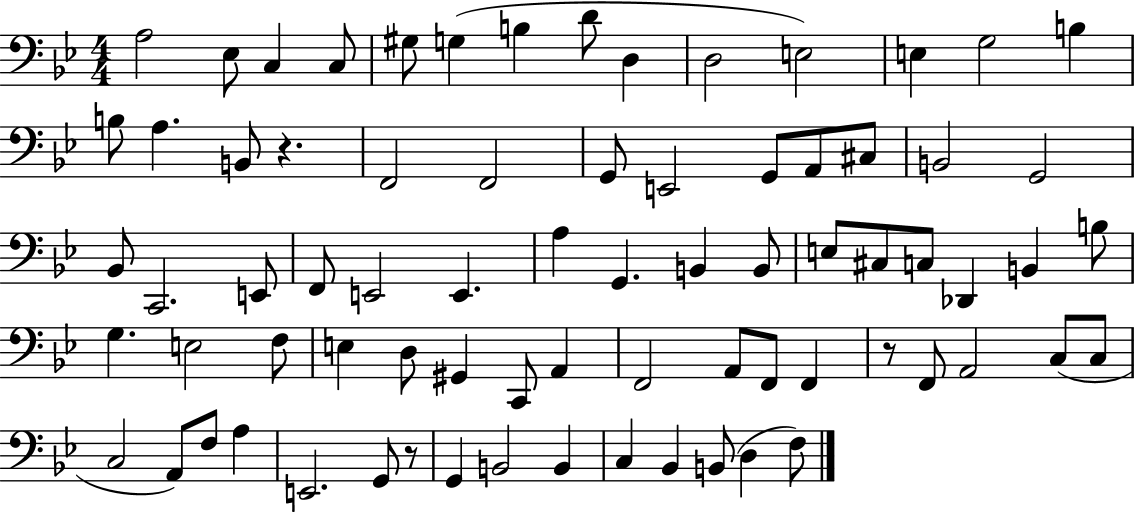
A3/h Eb3/e C3/q C3/e G#3/e G3/q B3/q D4/e D3/q D3/h E3/h E3/q G3/h B3/q B3/e A3/q. B2/e R/q. F2/h F2/h G2/e E2/h G2/e A2/e C#3/e B2/h G2/h Bb2/e C2/h. E2/e F2/e E2/h E2/q. A3/q G2/q. B2/q B2/e E3/e C#3/e C3/e Db2/q B2/q B3/e G3/q. E3/h F3/e E3/q D3/e G#2/q C2/e A2/q F2/h A2/e F2/e F2/q R/e F2/e A2/h C3/e C3/e C3/h A2/e F3/e A3/q E2/h. G2/e R/e G2/q B2/h B2/q C3/q Bb2/q B2/e D3/q F3/e